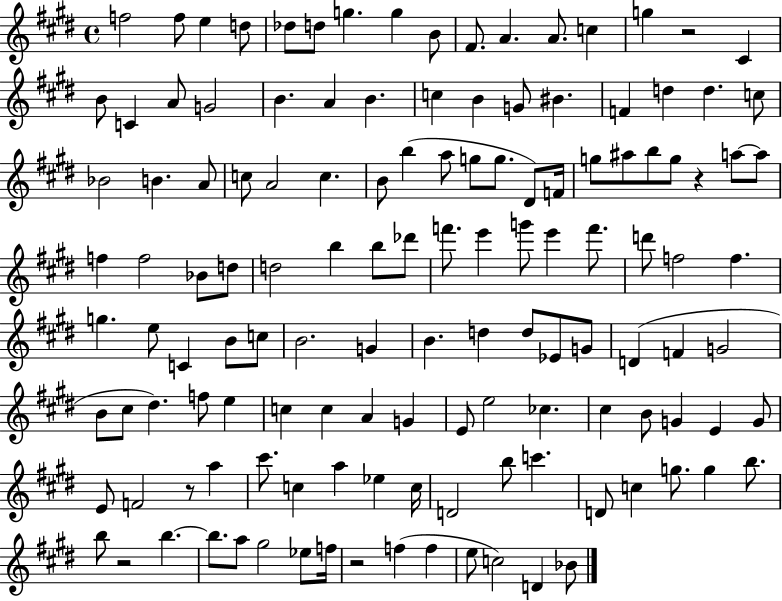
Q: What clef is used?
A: treble